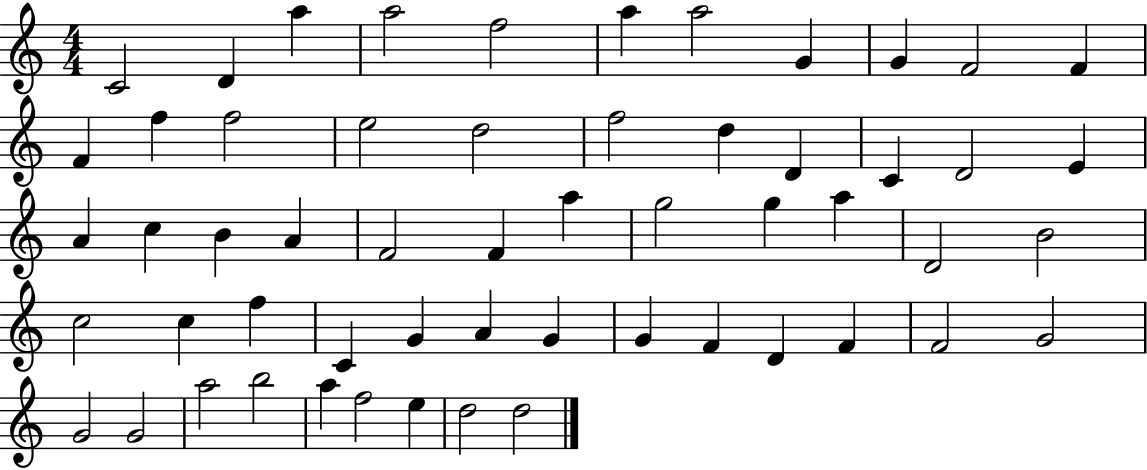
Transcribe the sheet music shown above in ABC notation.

X:1
T:
M:4/4
L:1/8
K:C
C4 D2 a2 | a4 f4 | a2 a4 G2 | G2 F4 F2 |
F2 f2 f4 | e4 d4 | f4 d2 D2 | C2 D4 E2 |
A2 c2 B2 A2 | F4 F2 a2 | g4 g2 a2 | D4 B4 |
c4 c2 f2 | C2 G2 A2 G2 | G2 F2 D2 F2 | F4 G4 |
G4 G4 | a4 b4 | a2 f4 e2 | d4 d4 |]